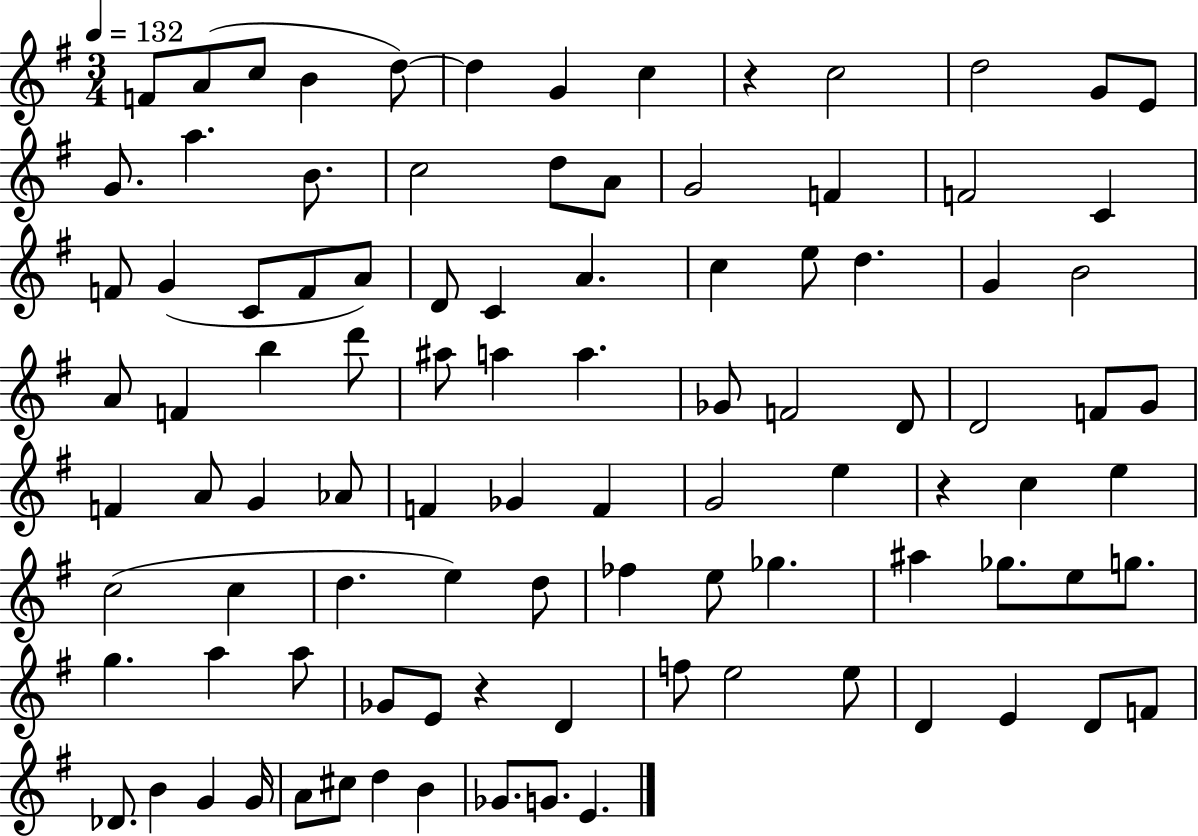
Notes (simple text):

F4/e A4/e C5/e B4/q D5/e D5/q G4/q C5/q R/q C5/h D5/h G4/e E4/e G4/e. A5/q. B4/e. C5/h D5/e A4/e G4/h F4/q F4/h C4/q F4/e G4/q C4/e F4/e A4/e D4/e C4/q A4/q. C5/q E5/e D5/q. G4/q B4/h A4/e F4/q B5/q D6/e A#5/e A5/q A5/q. Gb4/e F4/h D4/e D4/h F4/e G4/e F4/q A4/e G4/q Ab4/e F4/q Gb4/q F4/q G4/h E5/q R/q C5/q E5/q C5/h C5/q D5/q. E5/q D5/e Fb5/q E5/e Gb5/q. A#5/q Gb5/e. E5/e G5/e. G5/q. A5/q A5/e Gb4/e E4/e R/q D4/q F5/e E5/h E5/e D4/q E4/q D4/e F4/e Db4/e. B4/q G4/q G4/s A4/e C#5/e D5/q B4/q Gb4/e. G4/e. E4/q.